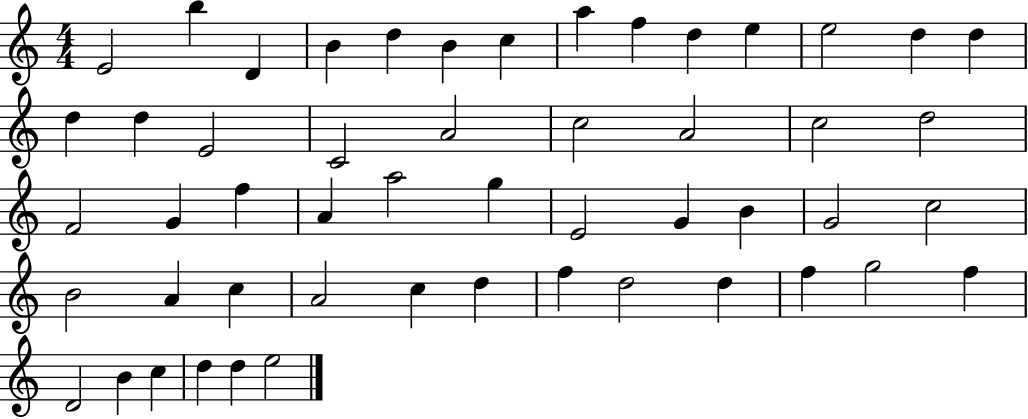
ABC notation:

X:1
T:
M:4/4
L:1/8
K:C
E4 b2 D2 | B2 d2 B2 c2 | a2 f2 d2 e2 | e4 d2 d2 |
d2 d2 E4 | C4 A4 | c4 A4 | c4 d4 |
F4 G2 f2 | A2 a4 g2 | E4 G2 B2 | G4 c4 |
B4 A2 c2 | A4 c2 d2 | f2 d4 d2 | f2 g4 f2 |
D4 B2 c2 | d2 d2 e4 |]